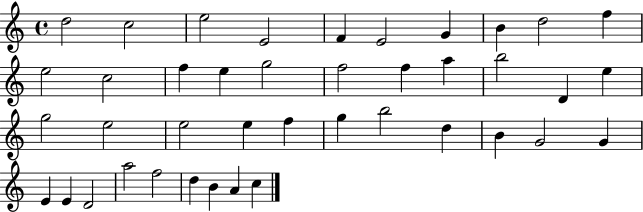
D5/h C5/h E5/h E4/h F4/q E4/h G4/q B4/q D5/h F5/q E5/h C5/h F5/q E5/q G5/h F5/h F5/q A5/q B5/h D4/q E5/q G5/h E5/h E5/h E5/q F5/q G5/q B5/h D5/q B4/q G4/h G4/q E4/q E4/q D4/h A5/h F5/h D5/q B4/q A4/q C5/q